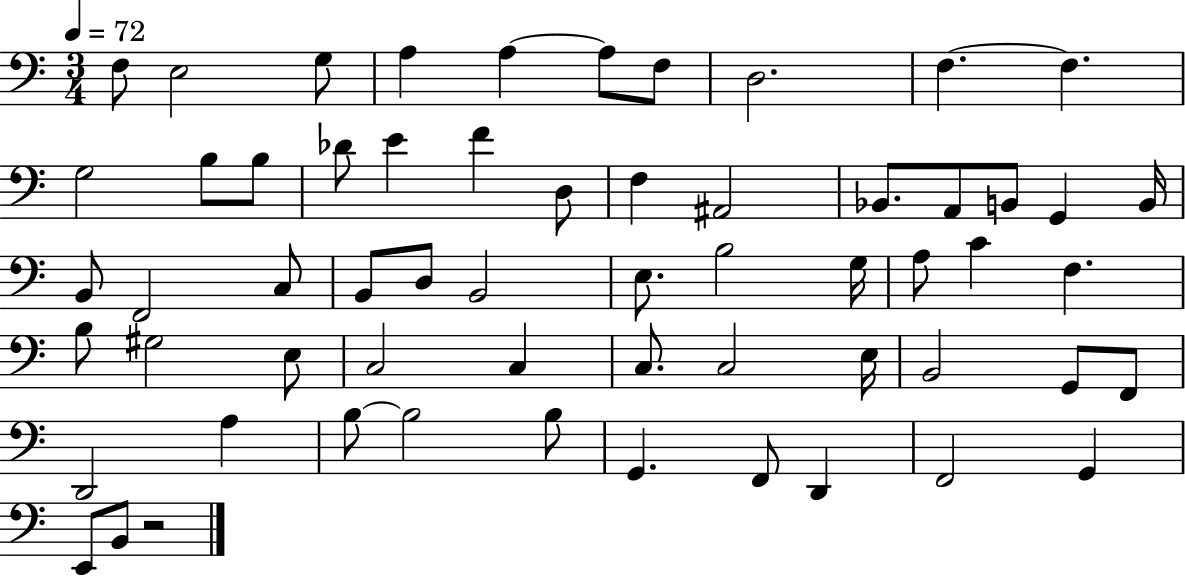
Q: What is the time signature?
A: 3/4